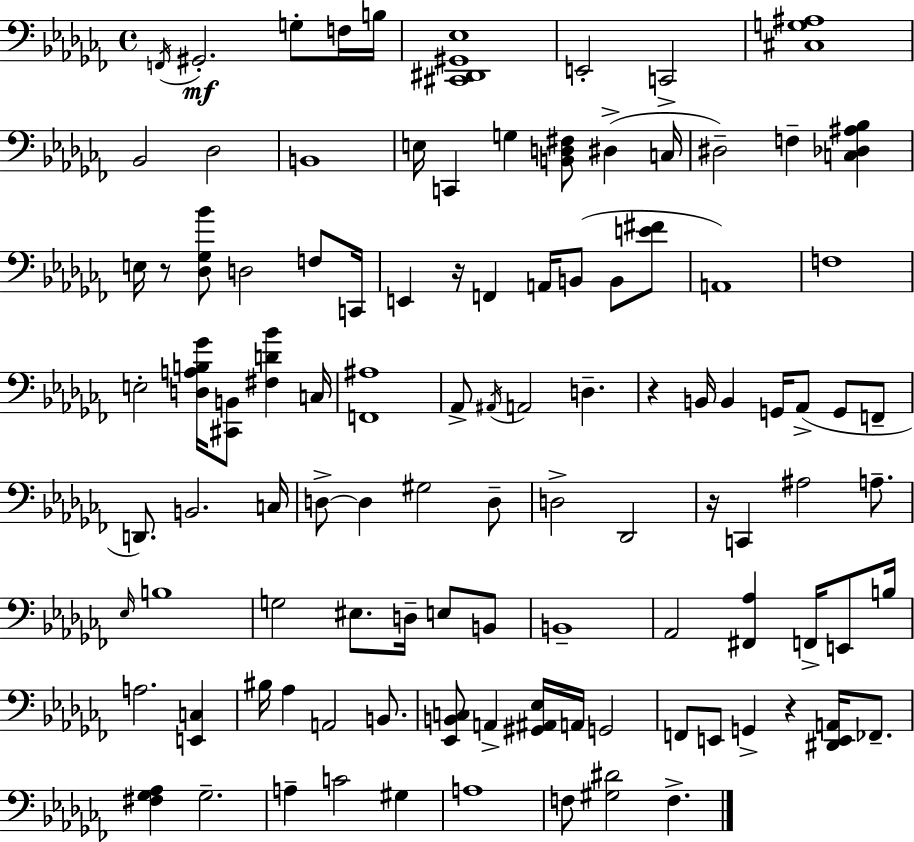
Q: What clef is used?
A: bass